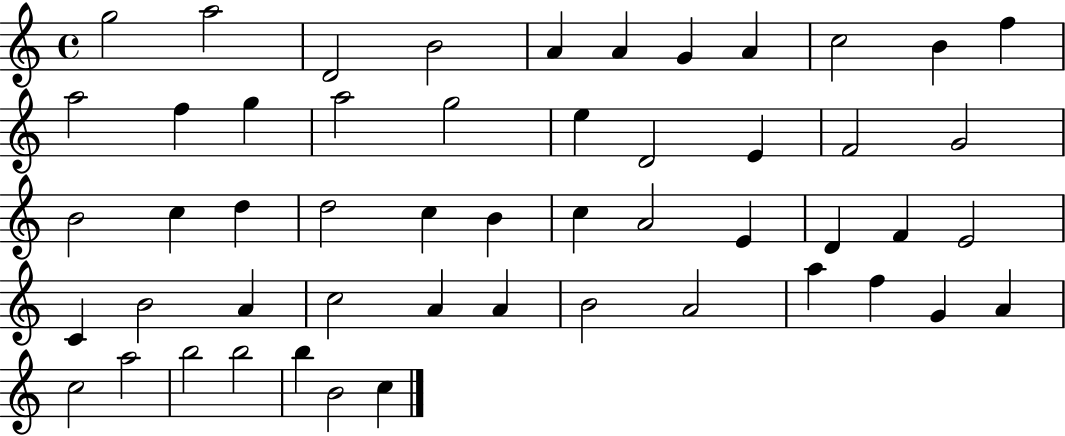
G5/h A5/h D4/h B4/h A4/q A4/q G4/q A4/q C5/h B4/q F5/q A5/h F5/q G5/q A5/h G5/h E5/q D4/h E4/q F4/h G4/h B4/h C5/q D5/q D5/h C5/q B4/q C5/q A4/h E4/q D4/q F4/q E4/h C4/q B4/h A4/q C5/h A4/q A4/q B4/h A4/h A5/q F5/q G4/q A4/q C5/h A5/h B5/h B5/h B5/q B4/h C5/q